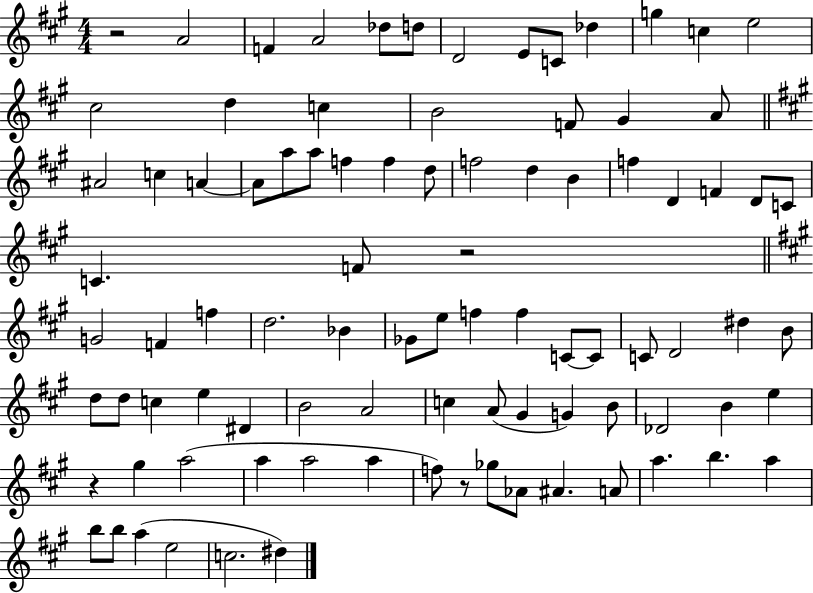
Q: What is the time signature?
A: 4/4